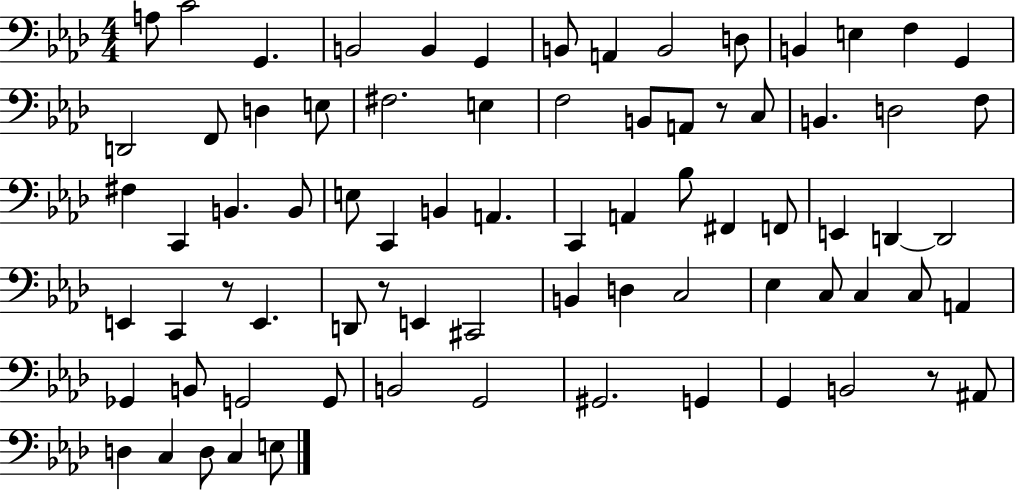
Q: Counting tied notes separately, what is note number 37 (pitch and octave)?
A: A2